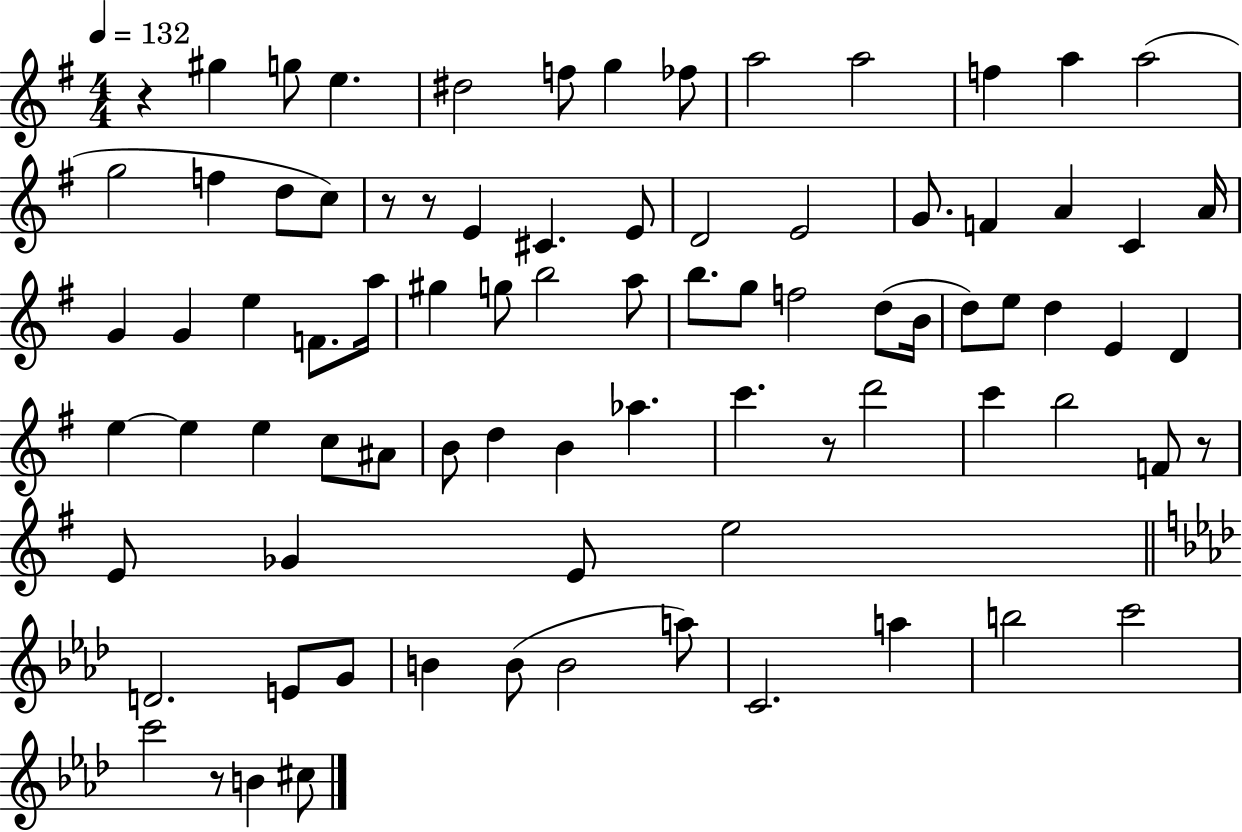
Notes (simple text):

R/q G#5/q G5/e E5/q. D#5/h F5/e G5/q Fb5/e A5/h A5/h F5/q A5/q A5/h G5/h F5/q D5/e C5/e R/e R/e E4/q C#4/q. E4/e D4/h E4/h G4/e. F4/q A4/q C4/q A4/s G4/q G4/q E5/q F4/e. A5/s G#5/q G5/e B5/h A5/e B5/e. G5/e F5/h D5/e B4/s D5/e E5/e D5/q E4/q D4/q E5/q E5/q E5/q C5/e A#4/e B4/e D5/q B4/q Ab5/q. C6/q. R/e D6/h C6/q B5/h F4/e R/e E4/e Gb4/q E4/e E5/h D4/h. E4/e G4/e B4/q B4/e B4/h A5/e C4/h. A5/q B5/h C6/h C6/h R/e B4/q C#5/e